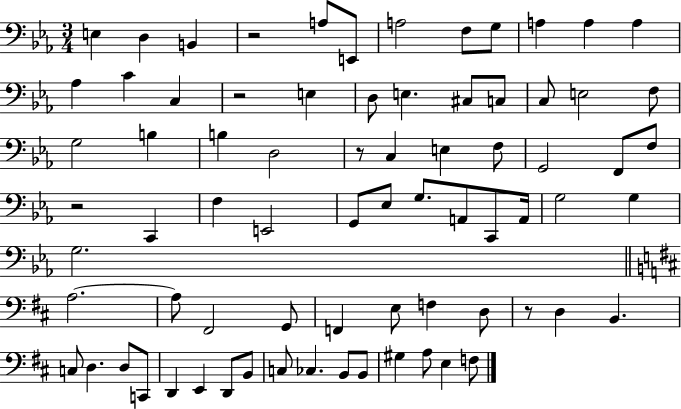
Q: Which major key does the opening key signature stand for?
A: Eb major